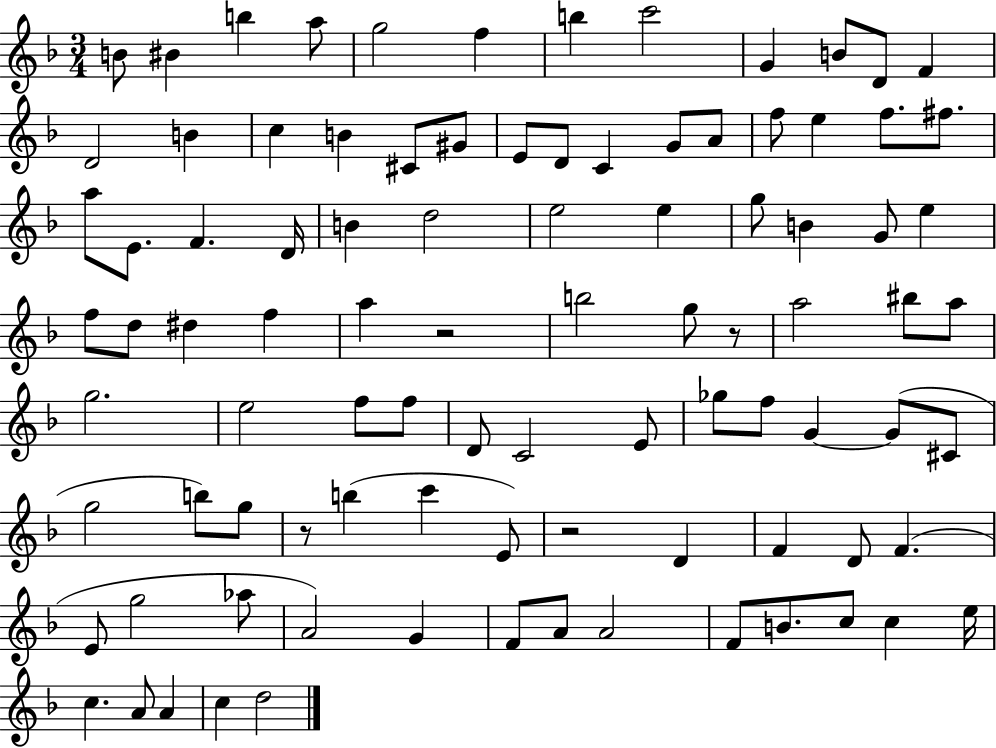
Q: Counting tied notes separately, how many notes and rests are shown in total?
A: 93